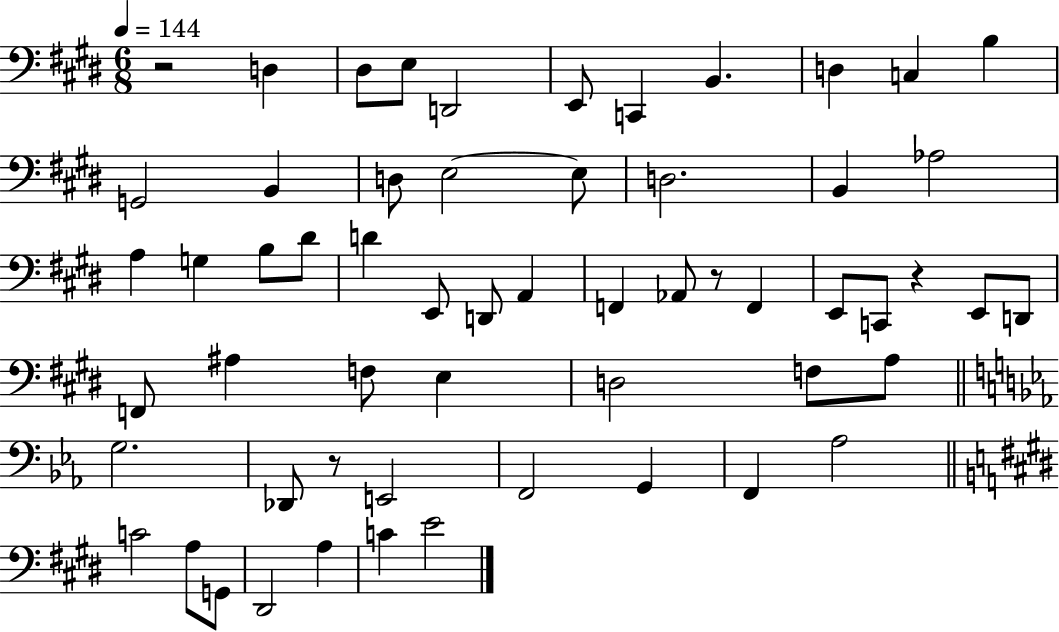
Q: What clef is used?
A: bass